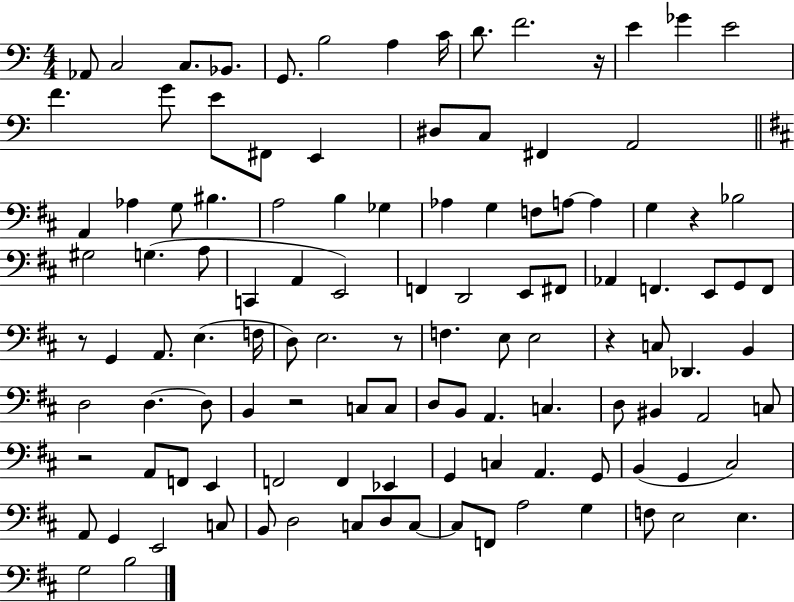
Ab2/e C3/h C3/e. Bb2/e. G2/e. B3/h A3/q C4/s D4/e. F4/h. R/s E4/q Gb4/q E4/h F4/q. G4/e E4/e F#2/e E2/q D#3/e C3/e F#2/q A2/h A2/q Ab3/q G3/e B#3/q. A3/h B3/q Gb3/q Ab3/q G3/q F3/e A3/e A3/q G3/q R/q Bb3/h G#3/h G3/q. A3/e C2/q A2/q E2/h F2/q D2/h E2/e F#2/e Ab2/q F2/q. E2/e G2/e F2/e R/e G2/q A2/e. E3/q. F3/s D3/e E3/h. R/e F3/q. E3/e E3/h R/q C3/e Db2/q. B2/q D3/h D3/q. D3/e B2/q R/h C3/e C3/e D3/e B2/e A2/q. C3/q. D3/e B#2/q A2/h C3/e R/h A2/e F2/e E2/q F2/h F2/q Eb2/q G2/q C3/q A2/q. G2/e B2/q G2/q C#3/h A2/e G2/q E2/h C3/e B2/e D3/h C3/e D3/e C3/e C3/e F2/e A3/h G3/q F3/e E3/h E3/q. G3/h B3/h